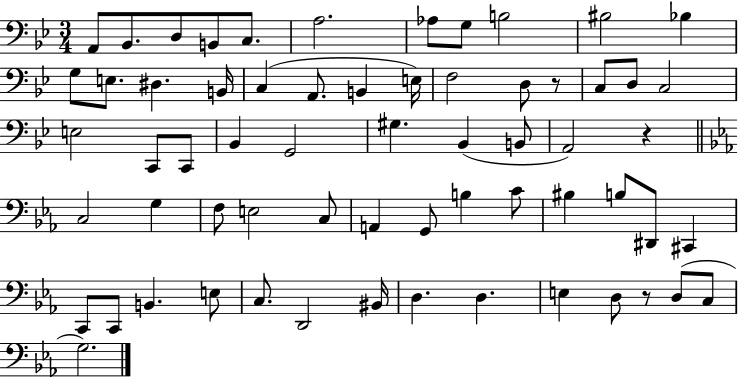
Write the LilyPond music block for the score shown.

{
  \clef bass
  \numericTimeSignature
  \time 3/4
  \key bes \major
  a,8 bes,8. d8 b,8 c8. | a2. | aes8 g8 b2 | bis2 bes4 | \break g8 e8. dis4. b,16 | c4( a,8. b,4 e16) | f2 d8 r8 | c8 d8 c2 | \break e2 c,8 c,8 | bes,4 g,2 | gis4. bes,4( b,8 | a,2) r4 | \break \bar "||" \break \key c \minor c2 g4 | f8 e2 c8 | a,4 g,8 b4 c'8 | bis4 b8 dis,8 cis,4 | \break c,8 c,8 b,4. e8 | c8. d,2 bis,16 | d4. d4. | e4 d8 r8 d8( c8 | \break g2.) | \bar "|."
}